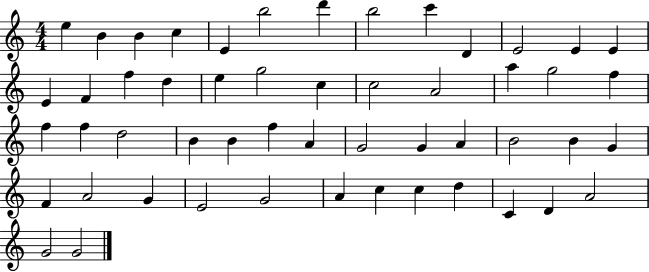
E5/q B4/q B4/q C5/q E4/q B5/h D6/q B5/h C6/q D4/q E4/h E4/q E4/q E4/q F4/q F5/q D5/q E5/q G5/h C5/q C5/h A4/h A5/q G5/h F5/q F5/q F5/q D5/h B4/q B4/q F5/q A4/q G4/h G4/q A4/q B4/h B4/q G4/q F4/q A4/h G4/q E4/h G4/h A4/q C5/q C5/q D5/q C4/q D4/q A4/h G4/h G4/h